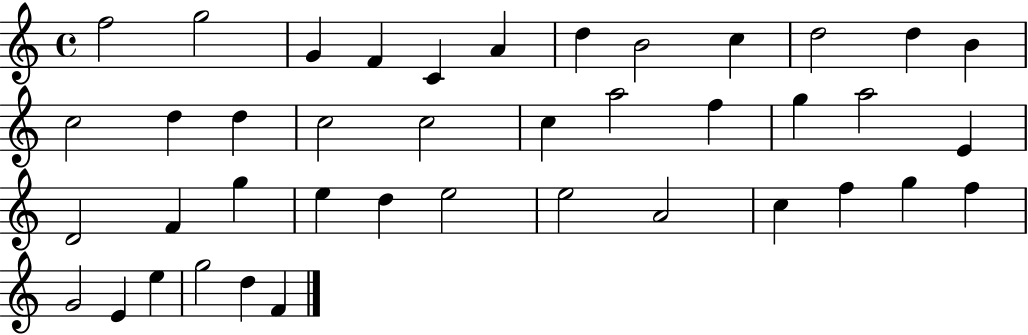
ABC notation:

X:1
T:
M:C
L:1/8
K:C
f4 g4 | G2 F2 C2 A2 | d2 B4 c2 | d4 d2 B2 |
c4 d2 d2 | c4 c4 | c2 a4 f2 | g2 a4 E2 |
D4 F2 g2 | e2 d2 e4 | e4 A4 | c2 f2 g2 f2 |
G4 E2 e2 | g4 d2 F2 |]